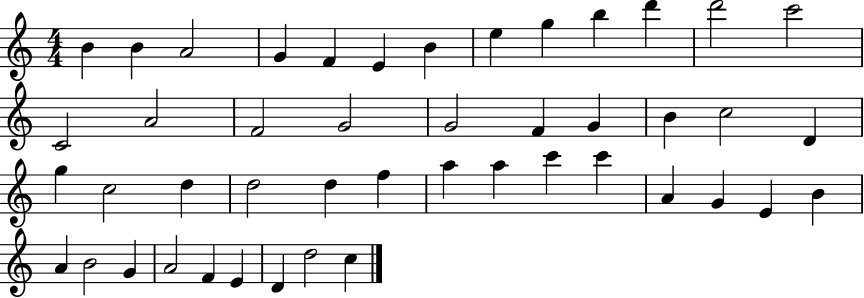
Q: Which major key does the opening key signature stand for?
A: C major